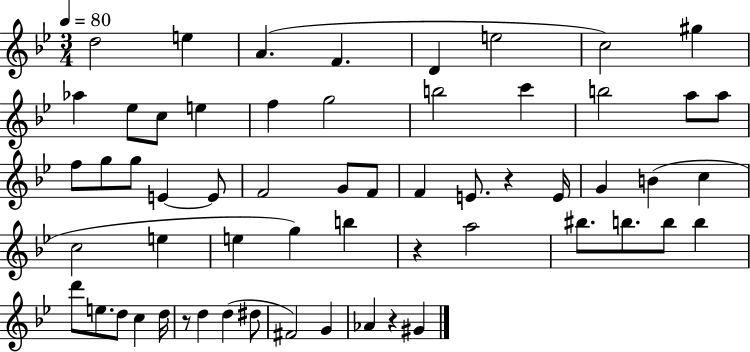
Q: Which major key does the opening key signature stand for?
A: Bb major